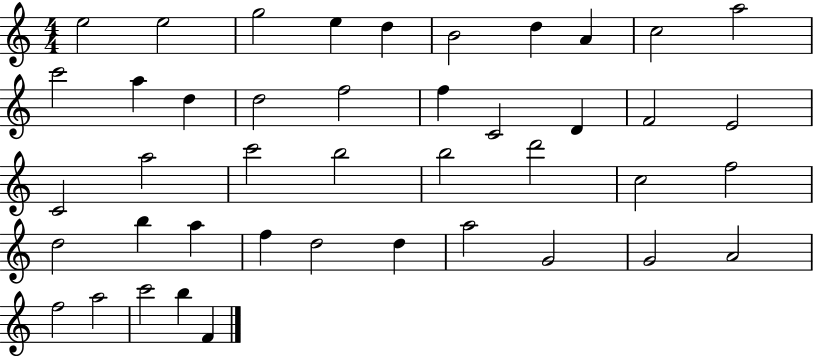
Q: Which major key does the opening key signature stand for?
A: C major